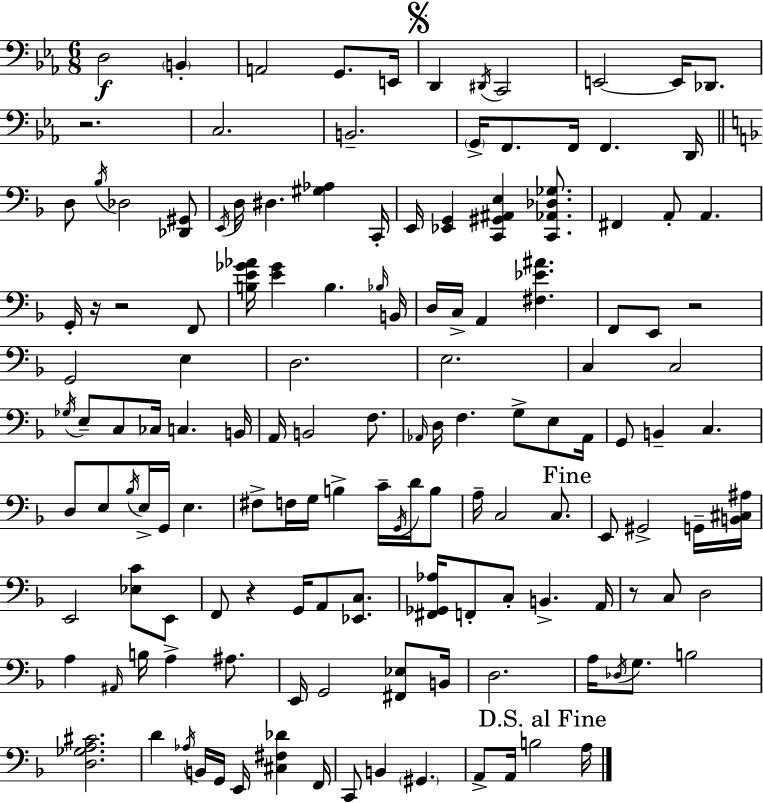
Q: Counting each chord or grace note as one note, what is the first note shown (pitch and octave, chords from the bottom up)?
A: D3